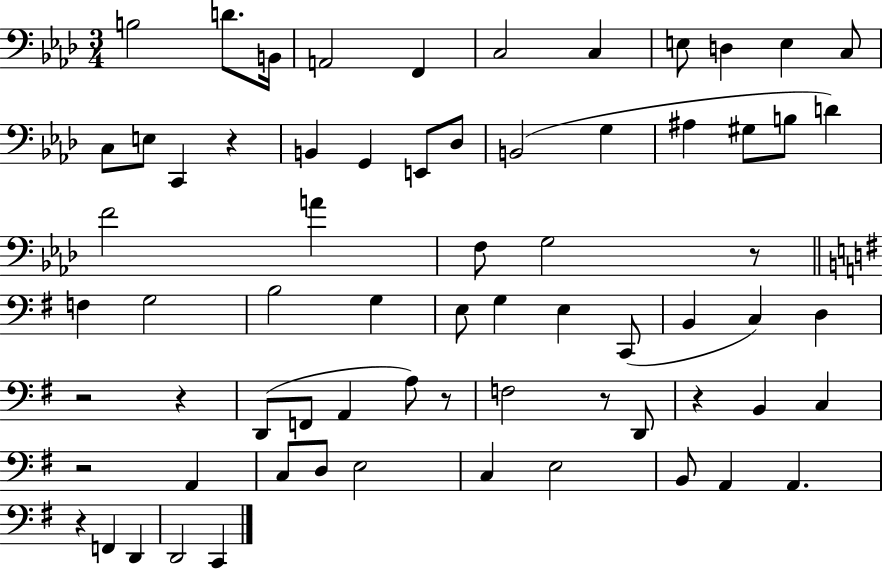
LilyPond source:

{
  \clef bass
  \numericTimeSignature
  \time 3/4
  \key aes \major
  b2 d'8. b,16 | a,2 f,4 | c2 c4 | e8 d4 e4 c8 | \break c8 e8 c,4 r4 | b,4 g,4 e,8 des8 | b,2( g4 | ais4 gis8 b8 d'4) | \break f'2 a'4 | f8 g2 r8 | \bar "||" \break \key g \major f4 g2 | b2 g4 | e8 g4 e4 c,8( | b,4 c4) d4 | \break r2 r4 | d,8( f,8 a,4 a8) r8 | f2 r8 d,8 | r4 b,4 c4 | \break r2 a,4 | c8 d8 e2 | c4 e2 | b,8 a,4 a,4. | \break r4 f,4 d,4 | d,2 c,4 | \bar "|."
}